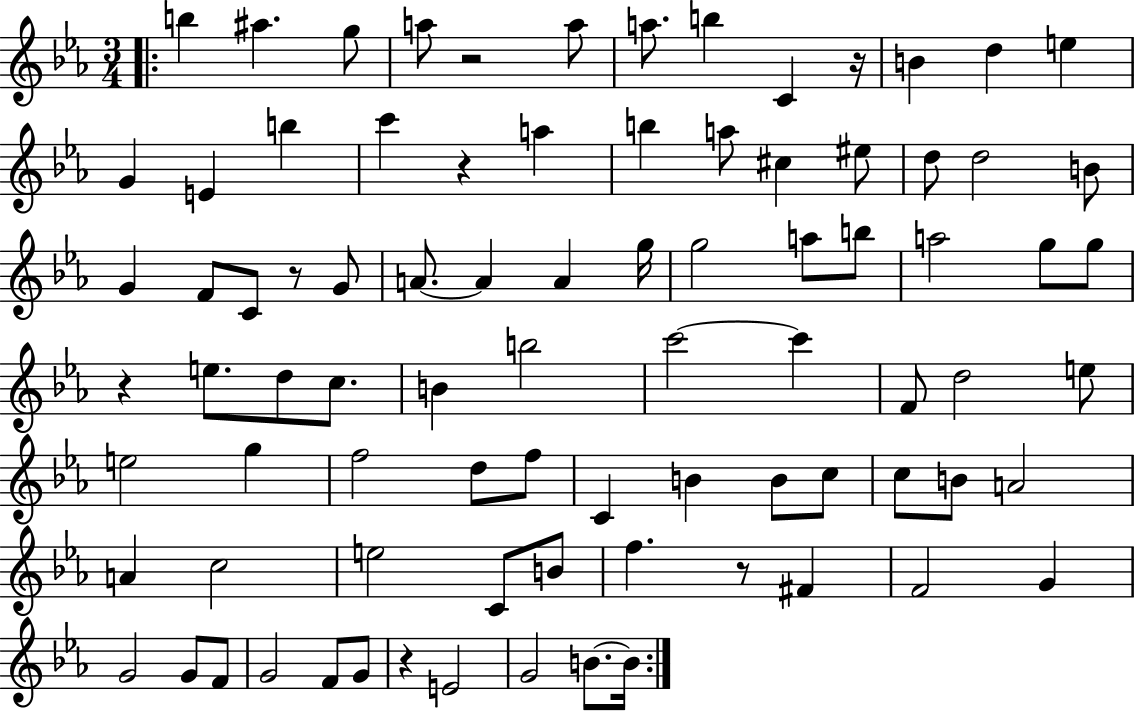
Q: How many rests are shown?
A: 7